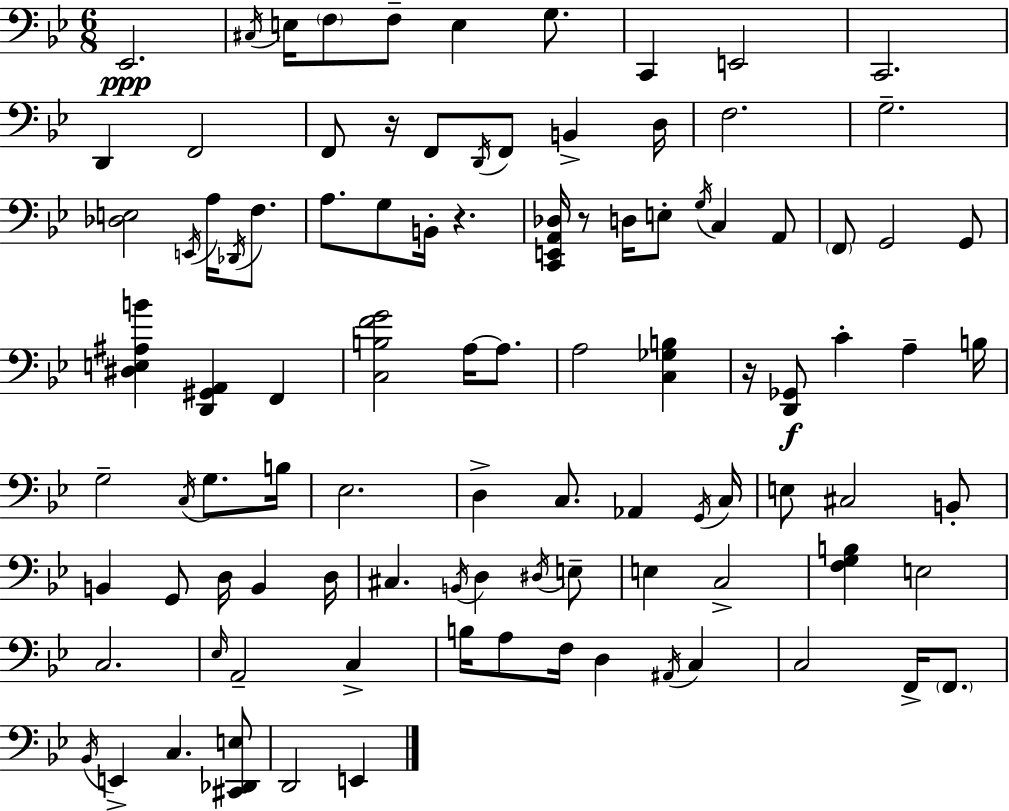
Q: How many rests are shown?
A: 4